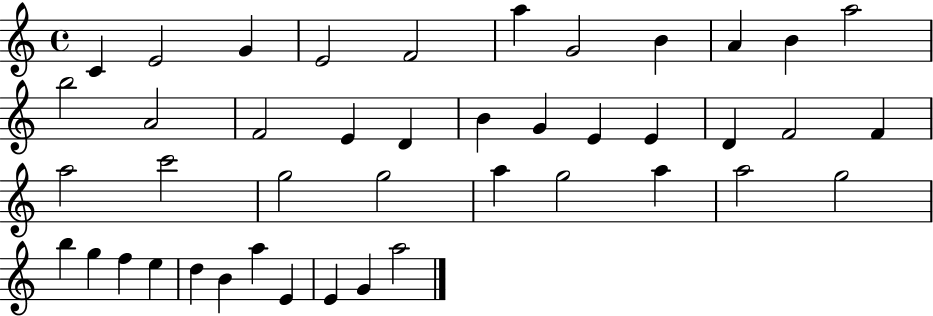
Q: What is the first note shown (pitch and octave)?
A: C4